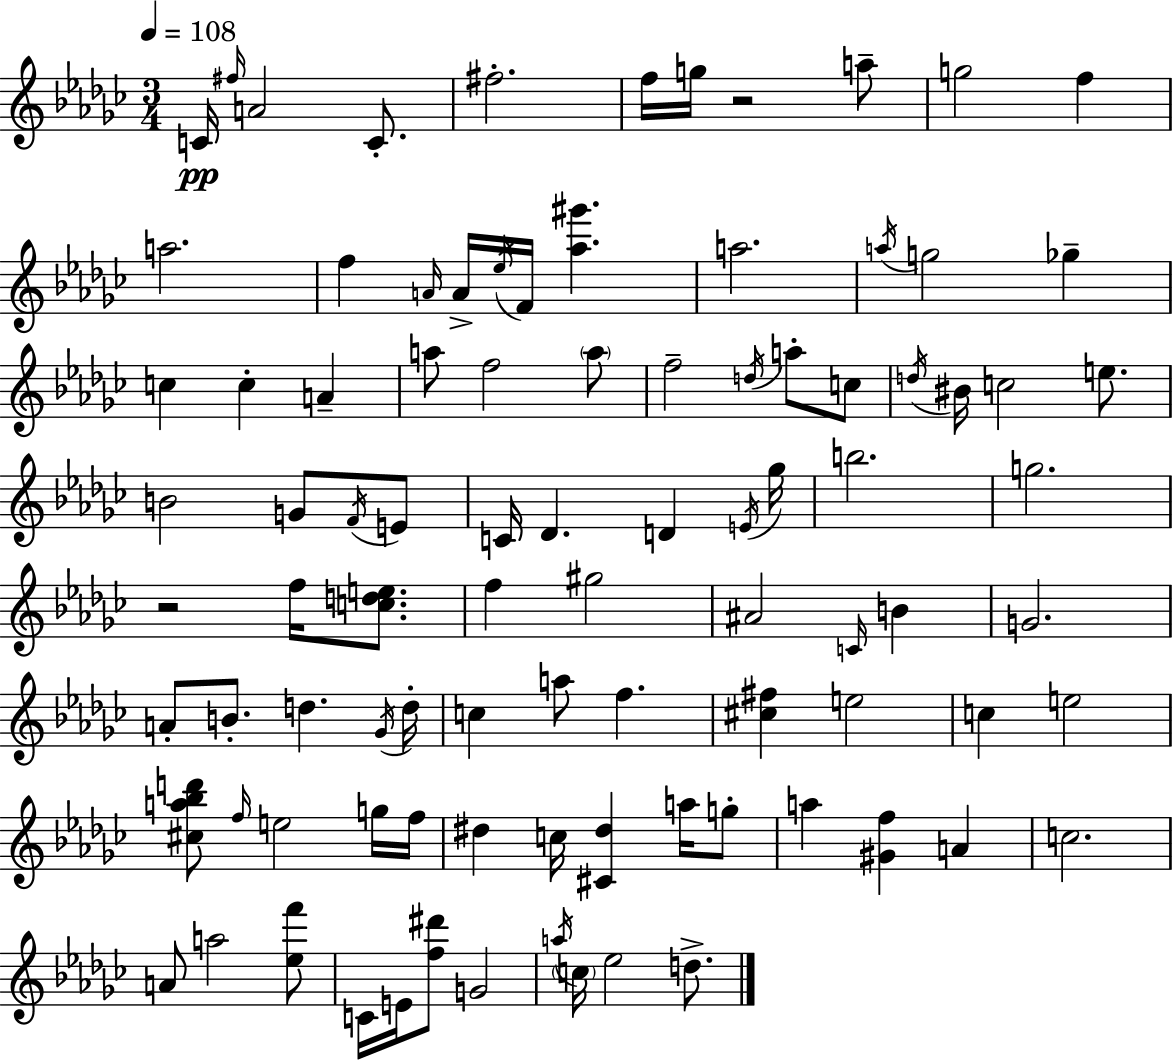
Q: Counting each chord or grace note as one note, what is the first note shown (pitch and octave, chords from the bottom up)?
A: C4